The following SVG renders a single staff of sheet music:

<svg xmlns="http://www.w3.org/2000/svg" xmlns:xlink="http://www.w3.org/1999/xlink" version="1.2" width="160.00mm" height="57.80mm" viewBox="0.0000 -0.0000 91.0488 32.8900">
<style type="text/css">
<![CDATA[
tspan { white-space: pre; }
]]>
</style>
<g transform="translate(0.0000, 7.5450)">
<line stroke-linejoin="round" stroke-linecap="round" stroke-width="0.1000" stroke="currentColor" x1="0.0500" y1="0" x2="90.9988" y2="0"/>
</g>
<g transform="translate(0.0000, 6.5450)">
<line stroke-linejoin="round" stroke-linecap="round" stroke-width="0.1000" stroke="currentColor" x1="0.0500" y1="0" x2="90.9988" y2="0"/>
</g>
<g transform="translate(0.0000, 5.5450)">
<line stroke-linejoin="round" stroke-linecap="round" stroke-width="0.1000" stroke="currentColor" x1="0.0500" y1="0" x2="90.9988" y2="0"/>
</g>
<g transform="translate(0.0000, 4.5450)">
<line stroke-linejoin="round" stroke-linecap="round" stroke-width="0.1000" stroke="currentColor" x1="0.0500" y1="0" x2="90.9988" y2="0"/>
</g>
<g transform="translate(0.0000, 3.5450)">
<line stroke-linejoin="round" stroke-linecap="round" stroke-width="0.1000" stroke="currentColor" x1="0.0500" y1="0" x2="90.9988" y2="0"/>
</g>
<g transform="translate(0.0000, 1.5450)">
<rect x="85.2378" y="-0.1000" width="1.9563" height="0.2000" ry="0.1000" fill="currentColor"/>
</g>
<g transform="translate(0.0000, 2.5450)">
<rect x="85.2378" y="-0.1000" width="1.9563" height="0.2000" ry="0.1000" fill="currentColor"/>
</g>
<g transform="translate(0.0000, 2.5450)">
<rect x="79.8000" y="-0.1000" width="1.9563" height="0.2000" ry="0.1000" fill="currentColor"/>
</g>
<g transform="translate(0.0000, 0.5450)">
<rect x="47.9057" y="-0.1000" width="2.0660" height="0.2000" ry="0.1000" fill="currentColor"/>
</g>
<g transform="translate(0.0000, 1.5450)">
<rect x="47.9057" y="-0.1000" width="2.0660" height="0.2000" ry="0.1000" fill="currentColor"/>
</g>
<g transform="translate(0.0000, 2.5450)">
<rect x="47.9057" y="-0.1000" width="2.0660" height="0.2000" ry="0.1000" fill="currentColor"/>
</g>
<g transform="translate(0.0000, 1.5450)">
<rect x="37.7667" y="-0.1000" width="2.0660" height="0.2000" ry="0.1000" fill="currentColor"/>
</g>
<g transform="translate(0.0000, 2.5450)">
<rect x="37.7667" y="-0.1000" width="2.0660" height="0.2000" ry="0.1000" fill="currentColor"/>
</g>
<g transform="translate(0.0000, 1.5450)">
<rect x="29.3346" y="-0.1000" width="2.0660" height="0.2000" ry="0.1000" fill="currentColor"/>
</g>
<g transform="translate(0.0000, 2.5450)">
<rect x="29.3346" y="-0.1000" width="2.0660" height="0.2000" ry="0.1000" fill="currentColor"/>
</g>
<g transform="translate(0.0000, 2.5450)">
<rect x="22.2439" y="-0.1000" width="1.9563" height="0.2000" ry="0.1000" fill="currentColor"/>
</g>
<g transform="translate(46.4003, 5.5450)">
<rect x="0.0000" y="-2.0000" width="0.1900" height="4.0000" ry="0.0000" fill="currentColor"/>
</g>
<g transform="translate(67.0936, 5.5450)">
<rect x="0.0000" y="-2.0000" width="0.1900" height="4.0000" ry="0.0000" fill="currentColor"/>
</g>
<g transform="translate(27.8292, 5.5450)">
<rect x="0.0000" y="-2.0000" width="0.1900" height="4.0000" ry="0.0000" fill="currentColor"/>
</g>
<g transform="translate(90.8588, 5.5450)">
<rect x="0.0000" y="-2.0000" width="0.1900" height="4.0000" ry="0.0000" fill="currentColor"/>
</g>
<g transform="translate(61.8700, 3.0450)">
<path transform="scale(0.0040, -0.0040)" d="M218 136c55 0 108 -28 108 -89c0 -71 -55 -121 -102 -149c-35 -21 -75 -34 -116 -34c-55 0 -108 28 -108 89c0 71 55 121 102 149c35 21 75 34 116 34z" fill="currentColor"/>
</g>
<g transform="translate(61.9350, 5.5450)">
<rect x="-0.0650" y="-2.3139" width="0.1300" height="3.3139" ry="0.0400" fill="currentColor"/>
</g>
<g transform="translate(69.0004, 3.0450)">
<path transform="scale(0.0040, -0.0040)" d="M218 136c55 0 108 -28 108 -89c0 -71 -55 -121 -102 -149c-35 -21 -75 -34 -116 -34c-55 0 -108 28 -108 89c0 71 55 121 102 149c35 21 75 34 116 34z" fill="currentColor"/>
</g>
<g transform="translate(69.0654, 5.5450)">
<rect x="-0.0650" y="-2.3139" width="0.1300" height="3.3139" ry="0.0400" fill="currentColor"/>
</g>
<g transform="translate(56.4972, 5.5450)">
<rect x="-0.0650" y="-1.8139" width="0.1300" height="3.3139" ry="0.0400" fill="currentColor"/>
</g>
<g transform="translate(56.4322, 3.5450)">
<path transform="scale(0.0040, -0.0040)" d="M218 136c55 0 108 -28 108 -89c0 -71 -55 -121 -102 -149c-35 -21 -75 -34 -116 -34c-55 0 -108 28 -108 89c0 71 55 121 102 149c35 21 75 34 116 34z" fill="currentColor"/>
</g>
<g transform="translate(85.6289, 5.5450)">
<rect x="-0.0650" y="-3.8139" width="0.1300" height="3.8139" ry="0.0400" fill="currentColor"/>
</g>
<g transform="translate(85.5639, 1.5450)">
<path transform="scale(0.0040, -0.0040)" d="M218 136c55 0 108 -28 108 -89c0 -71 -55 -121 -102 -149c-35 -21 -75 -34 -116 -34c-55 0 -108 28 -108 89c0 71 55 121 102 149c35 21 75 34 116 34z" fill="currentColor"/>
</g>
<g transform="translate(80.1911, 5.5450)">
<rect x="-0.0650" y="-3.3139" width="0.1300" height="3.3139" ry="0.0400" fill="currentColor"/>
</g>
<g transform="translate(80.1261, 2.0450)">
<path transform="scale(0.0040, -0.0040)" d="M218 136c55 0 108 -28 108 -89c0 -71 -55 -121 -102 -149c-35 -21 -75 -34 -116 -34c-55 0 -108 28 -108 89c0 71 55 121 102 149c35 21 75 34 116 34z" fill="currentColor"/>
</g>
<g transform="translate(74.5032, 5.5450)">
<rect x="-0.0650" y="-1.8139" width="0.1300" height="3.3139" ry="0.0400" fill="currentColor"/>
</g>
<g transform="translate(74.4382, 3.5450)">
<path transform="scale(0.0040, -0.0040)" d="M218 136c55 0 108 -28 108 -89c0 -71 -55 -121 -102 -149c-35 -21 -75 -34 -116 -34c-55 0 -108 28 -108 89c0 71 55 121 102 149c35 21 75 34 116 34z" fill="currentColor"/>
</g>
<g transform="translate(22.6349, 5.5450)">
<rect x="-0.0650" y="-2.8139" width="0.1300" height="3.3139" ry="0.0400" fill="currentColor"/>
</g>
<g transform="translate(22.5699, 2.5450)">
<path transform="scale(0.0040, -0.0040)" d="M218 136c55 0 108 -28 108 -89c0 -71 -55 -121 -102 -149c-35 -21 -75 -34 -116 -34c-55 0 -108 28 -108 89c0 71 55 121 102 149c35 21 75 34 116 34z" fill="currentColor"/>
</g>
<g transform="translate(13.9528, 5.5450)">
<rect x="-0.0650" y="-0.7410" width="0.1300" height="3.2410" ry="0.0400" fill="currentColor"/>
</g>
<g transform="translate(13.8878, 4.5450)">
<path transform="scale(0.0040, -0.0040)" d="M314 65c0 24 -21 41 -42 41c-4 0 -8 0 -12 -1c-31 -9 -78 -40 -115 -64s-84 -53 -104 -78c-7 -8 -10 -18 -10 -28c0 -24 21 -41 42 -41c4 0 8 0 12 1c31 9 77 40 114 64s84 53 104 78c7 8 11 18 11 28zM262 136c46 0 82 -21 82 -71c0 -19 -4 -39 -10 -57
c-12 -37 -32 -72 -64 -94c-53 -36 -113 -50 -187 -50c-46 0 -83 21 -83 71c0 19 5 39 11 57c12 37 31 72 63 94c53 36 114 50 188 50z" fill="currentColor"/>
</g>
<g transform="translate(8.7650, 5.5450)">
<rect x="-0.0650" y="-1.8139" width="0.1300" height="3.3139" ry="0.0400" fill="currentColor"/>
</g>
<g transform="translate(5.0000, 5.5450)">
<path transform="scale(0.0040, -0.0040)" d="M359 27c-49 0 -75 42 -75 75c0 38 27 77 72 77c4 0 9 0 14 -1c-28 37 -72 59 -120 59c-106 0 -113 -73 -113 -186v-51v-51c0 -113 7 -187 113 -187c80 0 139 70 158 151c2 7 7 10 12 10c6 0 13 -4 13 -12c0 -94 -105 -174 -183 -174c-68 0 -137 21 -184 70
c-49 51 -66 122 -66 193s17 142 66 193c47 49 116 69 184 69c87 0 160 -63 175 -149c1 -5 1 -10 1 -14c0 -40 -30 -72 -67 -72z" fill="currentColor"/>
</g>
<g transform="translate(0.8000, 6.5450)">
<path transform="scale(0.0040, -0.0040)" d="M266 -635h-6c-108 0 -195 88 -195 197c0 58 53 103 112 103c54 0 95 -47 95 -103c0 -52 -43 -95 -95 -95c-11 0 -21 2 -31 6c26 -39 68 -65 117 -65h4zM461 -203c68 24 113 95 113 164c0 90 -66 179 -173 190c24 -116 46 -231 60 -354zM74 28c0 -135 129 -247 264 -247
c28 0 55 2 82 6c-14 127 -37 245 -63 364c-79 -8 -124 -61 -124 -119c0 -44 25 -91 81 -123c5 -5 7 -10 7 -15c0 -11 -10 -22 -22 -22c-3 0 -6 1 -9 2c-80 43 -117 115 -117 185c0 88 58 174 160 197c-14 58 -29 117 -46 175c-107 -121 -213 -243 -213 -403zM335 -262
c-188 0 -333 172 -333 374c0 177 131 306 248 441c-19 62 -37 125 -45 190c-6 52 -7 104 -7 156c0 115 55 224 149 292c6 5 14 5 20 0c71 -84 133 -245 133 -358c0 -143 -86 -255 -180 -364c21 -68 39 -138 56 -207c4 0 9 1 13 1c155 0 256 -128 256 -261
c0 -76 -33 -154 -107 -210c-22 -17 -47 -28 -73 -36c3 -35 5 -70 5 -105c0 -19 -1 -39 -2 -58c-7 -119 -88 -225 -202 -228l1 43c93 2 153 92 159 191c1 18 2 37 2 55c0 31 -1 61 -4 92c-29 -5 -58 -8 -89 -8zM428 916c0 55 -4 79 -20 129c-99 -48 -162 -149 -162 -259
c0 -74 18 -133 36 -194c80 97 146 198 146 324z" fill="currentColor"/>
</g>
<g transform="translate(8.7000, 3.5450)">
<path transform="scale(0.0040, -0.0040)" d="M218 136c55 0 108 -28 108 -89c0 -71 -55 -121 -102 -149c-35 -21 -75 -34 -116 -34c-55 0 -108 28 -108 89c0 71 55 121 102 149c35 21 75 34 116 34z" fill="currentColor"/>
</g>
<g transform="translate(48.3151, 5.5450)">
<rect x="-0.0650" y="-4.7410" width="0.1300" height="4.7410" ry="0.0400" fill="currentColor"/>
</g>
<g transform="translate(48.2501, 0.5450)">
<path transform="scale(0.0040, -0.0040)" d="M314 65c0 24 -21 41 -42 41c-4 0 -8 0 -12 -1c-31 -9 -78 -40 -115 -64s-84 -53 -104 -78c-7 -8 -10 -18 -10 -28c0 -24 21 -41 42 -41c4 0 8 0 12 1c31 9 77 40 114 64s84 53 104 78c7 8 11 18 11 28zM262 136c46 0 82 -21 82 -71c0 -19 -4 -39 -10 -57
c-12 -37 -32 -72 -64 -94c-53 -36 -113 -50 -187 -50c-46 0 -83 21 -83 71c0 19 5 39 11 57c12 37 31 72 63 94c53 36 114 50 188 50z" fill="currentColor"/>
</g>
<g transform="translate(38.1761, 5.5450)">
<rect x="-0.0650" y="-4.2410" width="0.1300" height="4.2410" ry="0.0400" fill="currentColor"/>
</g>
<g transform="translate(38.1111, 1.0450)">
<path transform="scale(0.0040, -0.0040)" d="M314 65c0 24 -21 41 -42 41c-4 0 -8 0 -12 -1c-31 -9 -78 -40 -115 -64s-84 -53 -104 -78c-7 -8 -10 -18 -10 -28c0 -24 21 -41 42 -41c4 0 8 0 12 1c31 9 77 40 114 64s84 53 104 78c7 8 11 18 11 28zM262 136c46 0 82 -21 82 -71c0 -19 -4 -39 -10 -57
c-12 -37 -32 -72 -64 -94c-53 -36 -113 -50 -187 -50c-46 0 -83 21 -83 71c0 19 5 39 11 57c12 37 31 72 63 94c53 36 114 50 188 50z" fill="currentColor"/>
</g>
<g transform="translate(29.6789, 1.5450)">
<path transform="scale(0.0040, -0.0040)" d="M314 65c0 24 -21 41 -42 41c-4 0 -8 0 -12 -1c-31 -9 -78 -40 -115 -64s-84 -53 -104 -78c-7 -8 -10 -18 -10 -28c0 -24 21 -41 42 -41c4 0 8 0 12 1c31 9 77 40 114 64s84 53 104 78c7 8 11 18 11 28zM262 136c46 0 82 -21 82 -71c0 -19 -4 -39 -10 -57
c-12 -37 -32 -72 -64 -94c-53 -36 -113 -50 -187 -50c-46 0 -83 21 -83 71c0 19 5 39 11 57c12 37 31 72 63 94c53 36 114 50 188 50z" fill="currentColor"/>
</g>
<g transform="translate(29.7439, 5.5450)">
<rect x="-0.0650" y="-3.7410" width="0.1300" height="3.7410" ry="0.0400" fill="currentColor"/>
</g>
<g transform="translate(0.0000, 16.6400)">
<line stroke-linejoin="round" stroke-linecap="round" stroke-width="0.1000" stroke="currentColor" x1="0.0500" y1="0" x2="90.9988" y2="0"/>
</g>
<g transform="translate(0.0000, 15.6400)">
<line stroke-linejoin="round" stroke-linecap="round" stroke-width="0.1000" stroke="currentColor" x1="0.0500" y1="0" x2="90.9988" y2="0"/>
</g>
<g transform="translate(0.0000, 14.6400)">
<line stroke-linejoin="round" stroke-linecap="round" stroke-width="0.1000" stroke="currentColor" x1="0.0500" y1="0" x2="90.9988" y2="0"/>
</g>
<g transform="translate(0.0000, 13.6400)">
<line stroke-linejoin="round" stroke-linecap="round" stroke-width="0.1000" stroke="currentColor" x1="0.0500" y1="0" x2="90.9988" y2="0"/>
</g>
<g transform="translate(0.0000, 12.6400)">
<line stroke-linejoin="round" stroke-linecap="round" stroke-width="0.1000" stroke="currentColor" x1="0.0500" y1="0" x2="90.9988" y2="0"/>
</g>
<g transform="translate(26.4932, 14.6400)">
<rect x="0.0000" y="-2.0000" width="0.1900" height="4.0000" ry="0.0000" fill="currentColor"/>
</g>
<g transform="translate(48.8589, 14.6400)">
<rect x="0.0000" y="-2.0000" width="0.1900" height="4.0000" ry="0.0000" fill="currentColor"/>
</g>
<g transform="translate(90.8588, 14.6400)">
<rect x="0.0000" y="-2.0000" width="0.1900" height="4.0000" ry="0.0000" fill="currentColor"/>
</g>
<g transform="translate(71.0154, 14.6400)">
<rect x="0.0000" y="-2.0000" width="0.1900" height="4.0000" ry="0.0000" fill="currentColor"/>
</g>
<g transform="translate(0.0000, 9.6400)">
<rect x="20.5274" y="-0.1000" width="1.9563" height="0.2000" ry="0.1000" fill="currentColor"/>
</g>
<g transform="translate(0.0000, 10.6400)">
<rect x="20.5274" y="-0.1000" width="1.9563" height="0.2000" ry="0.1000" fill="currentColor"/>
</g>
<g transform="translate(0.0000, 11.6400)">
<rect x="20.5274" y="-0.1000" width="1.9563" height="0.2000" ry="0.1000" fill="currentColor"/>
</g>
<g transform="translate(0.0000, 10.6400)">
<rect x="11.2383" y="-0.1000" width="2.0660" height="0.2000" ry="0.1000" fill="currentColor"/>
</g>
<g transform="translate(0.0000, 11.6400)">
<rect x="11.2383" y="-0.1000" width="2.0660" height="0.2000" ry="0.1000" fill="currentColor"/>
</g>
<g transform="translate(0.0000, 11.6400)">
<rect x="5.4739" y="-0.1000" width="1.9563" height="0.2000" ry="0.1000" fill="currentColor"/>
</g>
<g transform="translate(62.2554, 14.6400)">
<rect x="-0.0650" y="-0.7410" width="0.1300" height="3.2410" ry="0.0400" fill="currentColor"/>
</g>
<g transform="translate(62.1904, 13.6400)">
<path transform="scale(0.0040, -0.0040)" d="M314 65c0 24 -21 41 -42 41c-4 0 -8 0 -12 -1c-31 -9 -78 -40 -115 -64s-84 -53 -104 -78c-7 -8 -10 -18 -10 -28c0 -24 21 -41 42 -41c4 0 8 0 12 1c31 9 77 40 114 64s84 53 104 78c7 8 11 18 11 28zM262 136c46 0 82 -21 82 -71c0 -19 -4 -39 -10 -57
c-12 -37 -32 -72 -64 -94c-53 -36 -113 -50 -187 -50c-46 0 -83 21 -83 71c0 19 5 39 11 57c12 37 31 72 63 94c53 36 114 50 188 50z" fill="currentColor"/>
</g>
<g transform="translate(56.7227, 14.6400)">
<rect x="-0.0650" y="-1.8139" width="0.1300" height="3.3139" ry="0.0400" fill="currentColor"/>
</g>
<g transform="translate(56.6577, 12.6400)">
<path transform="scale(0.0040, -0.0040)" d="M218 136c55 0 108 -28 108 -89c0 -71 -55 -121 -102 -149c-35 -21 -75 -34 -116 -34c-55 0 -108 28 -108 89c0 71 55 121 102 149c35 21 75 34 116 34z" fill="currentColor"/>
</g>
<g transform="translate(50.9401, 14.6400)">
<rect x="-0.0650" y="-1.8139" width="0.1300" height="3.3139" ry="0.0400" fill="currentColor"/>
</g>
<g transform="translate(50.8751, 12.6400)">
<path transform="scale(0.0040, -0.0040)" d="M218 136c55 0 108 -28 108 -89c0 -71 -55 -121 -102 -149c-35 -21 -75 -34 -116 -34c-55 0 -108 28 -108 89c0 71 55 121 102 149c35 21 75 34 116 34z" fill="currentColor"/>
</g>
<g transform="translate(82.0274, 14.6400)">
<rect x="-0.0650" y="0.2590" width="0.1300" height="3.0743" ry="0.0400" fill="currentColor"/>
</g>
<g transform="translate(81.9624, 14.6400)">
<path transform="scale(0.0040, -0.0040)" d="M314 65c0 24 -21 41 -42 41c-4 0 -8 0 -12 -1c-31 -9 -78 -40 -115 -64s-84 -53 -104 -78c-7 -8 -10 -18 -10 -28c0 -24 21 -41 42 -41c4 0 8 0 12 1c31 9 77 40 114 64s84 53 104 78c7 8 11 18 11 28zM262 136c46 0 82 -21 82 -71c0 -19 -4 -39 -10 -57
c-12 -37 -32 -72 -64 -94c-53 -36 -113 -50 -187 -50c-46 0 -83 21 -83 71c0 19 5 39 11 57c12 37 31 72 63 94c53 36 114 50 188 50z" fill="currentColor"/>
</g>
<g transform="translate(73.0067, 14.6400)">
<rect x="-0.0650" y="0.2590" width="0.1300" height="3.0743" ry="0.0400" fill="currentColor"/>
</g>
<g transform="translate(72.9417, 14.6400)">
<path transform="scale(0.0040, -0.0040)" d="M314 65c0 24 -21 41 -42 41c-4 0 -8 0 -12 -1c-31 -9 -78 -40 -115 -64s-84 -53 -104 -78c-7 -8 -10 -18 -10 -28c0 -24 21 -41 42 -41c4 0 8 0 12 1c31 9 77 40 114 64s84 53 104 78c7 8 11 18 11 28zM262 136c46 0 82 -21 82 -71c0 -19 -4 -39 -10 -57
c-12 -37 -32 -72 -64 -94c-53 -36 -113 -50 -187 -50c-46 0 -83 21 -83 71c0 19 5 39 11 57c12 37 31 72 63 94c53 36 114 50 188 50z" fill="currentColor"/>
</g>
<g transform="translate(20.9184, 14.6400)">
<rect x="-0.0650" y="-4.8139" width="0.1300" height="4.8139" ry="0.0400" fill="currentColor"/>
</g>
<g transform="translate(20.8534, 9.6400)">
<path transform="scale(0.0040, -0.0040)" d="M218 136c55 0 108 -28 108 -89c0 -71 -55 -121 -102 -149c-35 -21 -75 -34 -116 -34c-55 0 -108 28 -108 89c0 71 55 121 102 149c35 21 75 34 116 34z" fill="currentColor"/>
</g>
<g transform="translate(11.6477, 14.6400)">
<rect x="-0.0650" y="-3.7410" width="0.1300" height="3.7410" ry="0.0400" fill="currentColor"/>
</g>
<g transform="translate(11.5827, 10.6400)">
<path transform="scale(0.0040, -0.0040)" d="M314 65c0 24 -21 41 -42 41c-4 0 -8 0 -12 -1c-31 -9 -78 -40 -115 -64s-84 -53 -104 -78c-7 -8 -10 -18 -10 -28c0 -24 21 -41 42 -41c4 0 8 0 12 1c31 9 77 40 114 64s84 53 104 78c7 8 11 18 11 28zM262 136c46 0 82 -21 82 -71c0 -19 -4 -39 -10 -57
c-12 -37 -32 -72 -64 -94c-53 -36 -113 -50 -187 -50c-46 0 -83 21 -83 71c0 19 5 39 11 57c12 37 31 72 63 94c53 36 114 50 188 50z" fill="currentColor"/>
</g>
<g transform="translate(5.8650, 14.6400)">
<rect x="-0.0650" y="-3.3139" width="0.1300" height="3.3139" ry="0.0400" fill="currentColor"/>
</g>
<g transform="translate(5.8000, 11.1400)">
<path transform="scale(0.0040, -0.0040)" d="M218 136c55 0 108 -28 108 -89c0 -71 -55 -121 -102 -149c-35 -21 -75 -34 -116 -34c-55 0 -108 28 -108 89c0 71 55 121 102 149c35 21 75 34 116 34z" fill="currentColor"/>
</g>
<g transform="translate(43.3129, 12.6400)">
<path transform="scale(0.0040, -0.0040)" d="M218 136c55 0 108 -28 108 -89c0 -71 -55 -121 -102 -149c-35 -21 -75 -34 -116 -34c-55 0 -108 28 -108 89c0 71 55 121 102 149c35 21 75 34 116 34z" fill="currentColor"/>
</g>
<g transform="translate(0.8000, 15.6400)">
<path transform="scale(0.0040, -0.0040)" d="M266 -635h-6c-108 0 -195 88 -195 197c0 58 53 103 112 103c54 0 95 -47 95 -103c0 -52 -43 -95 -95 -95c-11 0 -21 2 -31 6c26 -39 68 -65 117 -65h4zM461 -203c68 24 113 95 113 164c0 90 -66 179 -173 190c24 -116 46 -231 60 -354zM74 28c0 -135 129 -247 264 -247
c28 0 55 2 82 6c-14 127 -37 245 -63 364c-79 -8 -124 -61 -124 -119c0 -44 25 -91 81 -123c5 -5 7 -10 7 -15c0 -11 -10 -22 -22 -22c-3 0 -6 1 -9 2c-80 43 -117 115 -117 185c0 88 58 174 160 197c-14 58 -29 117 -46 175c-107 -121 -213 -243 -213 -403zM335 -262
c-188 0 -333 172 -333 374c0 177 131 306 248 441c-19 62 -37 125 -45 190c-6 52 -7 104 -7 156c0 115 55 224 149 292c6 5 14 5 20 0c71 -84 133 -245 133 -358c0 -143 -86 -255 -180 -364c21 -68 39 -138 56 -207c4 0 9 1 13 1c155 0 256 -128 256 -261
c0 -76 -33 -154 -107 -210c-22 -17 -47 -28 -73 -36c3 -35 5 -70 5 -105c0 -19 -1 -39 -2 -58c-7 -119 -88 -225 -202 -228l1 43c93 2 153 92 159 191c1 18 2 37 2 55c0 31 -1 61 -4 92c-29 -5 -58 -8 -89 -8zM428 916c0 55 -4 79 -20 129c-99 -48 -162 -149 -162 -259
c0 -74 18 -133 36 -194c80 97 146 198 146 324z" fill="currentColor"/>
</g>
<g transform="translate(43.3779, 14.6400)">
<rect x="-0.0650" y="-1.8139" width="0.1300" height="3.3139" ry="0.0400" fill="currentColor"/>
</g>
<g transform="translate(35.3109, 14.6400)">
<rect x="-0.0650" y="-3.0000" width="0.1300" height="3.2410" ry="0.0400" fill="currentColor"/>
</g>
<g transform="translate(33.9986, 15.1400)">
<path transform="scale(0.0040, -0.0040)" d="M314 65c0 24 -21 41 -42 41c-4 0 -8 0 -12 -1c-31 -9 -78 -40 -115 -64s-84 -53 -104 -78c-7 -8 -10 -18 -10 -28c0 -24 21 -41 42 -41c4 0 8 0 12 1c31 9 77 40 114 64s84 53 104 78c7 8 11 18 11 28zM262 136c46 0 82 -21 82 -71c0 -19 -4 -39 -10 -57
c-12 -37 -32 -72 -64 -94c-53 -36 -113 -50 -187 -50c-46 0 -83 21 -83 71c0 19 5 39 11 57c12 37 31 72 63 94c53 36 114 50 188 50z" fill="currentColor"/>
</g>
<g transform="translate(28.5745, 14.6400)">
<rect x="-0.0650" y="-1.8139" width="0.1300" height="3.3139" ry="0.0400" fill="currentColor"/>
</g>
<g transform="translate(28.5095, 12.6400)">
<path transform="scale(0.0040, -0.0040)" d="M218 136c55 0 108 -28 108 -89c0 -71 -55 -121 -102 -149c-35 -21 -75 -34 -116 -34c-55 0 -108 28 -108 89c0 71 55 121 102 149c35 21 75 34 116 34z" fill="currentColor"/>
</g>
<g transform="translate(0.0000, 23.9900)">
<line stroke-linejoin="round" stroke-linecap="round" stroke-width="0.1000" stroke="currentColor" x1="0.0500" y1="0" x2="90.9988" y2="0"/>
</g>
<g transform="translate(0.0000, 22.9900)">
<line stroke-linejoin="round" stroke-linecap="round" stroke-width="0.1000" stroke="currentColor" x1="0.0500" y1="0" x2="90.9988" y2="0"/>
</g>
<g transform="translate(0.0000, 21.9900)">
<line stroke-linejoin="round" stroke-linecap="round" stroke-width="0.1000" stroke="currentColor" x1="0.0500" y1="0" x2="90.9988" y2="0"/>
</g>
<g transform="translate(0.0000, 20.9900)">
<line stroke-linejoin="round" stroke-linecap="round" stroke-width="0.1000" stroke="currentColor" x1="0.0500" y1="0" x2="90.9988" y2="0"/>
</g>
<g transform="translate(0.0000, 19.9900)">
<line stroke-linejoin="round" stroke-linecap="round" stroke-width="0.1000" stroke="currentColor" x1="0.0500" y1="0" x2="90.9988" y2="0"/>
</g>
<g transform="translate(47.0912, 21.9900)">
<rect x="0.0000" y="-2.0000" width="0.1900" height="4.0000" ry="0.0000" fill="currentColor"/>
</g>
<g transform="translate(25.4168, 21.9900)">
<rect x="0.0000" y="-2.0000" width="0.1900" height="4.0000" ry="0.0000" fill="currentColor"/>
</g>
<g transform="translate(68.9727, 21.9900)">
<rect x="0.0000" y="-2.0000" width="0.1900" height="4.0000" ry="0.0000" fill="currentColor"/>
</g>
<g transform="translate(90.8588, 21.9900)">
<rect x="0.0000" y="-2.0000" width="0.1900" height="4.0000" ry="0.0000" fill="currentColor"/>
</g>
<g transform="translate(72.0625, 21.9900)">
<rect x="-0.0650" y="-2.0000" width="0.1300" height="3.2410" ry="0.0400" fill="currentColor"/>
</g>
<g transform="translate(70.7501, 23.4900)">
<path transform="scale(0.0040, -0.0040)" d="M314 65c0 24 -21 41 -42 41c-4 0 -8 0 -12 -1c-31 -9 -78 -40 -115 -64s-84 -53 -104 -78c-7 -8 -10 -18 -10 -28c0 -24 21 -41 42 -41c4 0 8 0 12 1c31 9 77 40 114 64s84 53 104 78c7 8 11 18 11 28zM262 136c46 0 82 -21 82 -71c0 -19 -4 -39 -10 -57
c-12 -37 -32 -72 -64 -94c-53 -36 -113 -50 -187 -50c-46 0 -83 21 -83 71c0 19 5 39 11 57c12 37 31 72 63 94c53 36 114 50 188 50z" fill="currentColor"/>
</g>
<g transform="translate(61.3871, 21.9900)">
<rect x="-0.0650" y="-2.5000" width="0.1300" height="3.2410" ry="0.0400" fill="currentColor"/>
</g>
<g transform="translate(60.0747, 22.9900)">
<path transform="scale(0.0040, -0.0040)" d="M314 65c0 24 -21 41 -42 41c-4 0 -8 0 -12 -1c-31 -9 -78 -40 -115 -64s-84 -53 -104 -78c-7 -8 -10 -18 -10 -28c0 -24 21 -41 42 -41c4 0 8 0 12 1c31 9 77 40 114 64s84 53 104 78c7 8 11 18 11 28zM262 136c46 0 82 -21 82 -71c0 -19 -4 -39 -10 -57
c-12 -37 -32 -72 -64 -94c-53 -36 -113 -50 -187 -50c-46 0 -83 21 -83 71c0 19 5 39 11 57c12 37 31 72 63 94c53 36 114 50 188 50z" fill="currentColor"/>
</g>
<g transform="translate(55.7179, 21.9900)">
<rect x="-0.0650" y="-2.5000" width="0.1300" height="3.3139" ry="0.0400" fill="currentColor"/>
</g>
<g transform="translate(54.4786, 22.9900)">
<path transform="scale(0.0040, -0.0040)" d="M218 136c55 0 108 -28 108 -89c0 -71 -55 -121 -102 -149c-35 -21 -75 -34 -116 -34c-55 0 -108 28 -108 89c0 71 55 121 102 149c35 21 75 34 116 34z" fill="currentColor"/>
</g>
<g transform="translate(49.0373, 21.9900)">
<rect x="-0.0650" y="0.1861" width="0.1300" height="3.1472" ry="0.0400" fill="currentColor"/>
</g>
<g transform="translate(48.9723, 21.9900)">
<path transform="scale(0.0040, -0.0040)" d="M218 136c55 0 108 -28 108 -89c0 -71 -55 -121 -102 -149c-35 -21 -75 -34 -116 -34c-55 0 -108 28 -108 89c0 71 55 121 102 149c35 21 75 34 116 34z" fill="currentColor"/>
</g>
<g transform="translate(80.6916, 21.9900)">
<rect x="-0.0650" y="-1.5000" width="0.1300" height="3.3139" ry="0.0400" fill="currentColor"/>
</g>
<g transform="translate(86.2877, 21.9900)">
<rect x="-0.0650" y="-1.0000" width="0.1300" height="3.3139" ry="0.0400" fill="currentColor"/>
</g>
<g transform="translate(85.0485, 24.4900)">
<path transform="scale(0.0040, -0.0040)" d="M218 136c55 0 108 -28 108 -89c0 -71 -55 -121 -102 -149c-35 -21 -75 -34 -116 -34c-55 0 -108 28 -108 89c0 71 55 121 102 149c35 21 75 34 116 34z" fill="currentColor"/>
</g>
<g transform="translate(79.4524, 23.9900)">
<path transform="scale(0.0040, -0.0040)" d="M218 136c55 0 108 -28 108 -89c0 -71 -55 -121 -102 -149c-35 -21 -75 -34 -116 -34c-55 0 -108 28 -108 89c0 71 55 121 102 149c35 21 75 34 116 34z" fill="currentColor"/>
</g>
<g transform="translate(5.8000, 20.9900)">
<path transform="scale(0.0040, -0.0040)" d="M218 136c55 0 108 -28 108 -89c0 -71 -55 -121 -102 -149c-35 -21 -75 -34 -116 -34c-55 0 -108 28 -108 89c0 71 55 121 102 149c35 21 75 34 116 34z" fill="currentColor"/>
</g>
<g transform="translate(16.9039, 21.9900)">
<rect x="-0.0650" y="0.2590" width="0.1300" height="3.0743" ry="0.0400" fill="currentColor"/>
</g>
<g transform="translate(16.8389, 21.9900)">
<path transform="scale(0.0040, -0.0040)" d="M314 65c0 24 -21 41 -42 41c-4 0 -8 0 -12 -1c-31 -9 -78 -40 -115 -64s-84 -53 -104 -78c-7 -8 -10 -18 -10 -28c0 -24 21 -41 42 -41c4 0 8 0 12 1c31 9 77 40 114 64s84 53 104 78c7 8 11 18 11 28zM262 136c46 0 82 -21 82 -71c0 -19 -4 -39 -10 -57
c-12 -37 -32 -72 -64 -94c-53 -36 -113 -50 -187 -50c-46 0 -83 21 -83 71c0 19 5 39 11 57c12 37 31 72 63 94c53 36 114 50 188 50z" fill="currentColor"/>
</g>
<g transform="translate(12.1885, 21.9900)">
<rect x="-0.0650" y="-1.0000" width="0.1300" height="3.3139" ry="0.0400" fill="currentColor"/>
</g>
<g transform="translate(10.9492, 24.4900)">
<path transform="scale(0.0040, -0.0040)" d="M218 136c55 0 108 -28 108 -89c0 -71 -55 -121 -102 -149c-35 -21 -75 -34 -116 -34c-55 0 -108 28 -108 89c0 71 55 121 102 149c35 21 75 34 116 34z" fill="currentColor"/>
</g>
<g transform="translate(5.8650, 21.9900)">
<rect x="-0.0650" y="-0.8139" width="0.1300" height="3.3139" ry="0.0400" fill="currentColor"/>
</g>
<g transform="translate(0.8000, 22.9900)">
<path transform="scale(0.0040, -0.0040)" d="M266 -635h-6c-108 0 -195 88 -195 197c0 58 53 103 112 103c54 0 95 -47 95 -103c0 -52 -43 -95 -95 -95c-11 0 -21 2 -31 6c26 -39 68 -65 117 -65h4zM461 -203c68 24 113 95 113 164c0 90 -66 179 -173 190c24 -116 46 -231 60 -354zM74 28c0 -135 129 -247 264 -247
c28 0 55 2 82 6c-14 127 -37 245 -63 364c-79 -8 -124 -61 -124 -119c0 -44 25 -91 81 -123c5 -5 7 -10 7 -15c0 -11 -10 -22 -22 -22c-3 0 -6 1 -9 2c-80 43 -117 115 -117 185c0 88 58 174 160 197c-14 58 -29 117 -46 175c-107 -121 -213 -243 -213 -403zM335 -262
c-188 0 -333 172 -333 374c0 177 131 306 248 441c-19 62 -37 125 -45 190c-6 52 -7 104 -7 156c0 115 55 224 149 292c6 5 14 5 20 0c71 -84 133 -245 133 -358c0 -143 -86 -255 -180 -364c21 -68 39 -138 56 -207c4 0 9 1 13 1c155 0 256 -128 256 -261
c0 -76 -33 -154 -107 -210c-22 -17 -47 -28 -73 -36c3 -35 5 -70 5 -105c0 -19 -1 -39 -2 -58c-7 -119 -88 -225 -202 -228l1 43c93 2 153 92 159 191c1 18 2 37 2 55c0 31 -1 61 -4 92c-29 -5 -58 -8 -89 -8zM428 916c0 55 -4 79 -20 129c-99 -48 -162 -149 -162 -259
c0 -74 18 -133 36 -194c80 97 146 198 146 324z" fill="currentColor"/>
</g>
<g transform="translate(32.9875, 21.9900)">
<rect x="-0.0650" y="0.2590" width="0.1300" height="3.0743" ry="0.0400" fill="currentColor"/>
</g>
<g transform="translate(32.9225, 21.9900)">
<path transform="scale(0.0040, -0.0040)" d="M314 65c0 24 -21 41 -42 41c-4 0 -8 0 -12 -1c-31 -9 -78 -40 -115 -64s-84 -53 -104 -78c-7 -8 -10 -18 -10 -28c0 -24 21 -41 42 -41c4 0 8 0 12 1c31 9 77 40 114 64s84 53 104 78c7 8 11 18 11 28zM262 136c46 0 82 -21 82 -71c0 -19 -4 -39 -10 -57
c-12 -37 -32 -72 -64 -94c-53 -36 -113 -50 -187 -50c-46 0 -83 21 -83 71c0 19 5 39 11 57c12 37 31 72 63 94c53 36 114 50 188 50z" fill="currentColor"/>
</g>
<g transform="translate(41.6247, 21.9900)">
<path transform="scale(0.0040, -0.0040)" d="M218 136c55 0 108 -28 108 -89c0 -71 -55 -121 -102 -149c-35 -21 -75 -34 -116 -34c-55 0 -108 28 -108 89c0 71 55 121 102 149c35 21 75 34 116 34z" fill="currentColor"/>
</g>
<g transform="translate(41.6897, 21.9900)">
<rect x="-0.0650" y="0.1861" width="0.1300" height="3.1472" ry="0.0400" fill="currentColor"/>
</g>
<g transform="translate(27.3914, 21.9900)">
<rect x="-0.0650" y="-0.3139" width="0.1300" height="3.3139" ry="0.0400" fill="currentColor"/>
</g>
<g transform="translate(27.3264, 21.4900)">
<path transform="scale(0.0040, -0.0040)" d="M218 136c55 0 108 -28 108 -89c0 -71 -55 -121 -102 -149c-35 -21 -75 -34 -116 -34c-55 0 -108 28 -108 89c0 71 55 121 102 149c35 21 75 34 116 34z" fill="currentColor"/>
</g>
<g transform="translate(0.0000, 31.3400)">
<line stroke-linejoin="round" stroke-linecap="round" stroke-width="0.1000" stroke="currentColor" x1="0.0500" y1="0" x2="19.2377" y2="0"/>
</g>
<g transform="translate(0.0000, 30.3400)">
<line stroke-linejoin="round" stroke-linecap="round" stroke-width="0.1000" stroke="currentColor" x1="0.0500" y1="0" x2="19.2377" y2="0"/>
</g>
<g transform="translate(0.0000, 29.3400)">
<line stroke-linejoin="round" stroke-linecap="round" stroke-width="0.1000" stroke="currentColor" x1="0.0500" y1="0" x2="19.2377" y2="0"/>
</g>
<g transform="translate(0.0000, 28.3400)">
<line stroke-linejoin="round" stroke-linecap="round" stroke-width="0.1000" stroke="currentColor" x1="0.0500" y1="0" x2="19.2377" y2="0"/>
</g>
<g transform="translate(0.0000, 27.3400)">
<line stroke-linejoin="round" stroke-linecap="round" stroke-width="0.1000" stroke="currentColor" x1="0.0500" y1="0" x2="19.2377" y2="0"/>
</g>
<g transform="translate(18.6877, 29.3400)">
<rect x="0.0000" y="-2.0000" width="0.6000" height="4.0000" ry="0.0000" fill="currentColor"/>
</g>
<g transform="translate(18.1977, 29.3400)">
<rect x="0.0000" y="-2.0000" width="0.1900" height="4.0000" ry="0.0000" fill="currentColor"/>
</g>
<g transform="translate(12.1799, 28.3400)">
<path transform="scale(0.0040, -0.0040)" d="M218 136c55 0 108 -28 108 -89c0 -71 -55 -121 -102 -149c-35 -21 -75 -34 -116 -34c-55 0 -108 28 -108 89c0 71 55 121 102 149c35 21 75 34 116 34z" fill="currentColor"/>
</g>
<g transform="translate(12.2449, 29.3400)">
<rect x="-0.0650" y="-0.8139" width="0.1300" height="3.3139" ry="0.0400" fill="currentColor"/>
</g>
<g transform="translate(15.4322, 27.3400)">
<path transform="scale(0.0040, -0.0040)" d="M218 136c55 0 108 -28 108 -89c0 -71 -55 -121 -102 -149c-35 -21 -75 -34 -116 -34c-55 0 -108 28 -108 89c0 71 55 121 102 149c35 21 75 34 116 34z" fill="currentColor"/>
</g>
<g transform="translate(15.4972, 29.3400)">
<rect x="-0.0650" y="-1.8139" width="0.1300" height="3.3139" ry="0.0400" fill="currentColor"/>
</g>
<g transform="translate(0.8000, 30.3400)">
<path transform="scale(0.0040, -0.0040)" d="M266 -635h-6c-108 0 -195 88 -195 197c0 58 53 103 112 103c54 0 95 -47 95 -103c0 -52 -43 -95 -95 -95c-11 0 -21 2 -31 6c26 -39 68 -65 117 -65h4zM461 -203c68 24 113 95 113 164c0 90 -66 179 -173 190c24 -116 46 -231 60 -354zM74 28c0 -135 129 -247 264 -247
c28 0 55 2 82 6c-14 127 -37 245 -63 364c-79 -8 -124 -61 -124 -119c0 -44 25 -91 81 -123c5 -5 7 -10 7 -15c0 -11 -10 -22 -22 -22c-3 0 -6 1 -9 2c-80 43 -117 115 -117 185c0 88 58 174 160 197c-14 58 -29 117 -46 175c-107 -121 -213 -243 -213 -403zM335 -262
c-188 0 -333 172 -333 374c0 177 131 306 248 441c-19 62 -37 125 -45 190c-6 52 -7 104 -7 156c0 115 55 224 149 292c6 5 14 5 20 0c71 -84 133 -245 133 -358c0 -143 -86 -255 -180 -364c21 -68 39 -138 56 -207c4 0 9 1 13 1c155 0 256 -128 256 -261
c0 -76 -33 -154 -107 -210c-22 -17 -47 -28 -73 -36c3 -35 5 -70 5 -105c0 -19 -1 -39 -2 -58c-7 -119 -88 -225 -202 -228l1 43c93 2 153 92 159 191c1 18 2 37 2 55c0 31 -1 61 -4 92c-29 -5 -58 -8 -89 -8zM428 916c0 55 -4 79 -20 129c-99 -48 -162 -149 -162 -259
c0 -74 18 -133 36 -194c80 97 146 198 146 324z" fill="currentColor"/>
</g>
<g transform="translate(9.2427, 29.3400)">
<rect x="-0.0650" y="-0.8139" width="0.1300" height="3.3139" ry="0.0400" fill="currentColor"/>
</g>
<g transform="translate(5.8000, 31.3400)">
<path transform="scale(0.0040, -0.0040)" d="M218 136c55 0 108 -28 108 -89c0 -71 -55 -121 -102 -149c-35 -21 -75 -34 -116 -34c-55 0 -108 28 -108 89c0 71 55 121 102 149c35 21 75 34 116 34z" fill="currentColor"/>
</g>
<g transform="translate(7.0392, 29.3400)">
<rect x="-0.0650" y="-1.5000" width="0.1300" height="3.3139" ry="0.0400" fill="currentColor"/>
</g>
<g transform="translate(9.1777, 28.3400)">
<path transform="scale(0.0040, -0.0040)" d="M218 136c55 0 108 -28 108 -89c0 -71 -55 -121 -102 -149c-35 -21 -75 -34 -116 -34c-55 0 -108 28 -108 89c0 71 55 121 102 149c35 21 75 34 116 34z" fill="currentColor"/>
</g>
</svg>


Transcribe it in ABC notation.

X:1
T:
M:C
L:1/8
K:C
f2 d4 a2 | c'4 d'4 | e'4 f2 g2 | g2 f2 b2 c'2 |
b2 c'4 e'2 | f2 A4 f2 | f2 f2 d4 | B4 B4 |
d2 D2 B4 | c2 B4 B2 | B2 G2 G4 | F4 E2 D2 |
E2 d2 d2 f2 |]